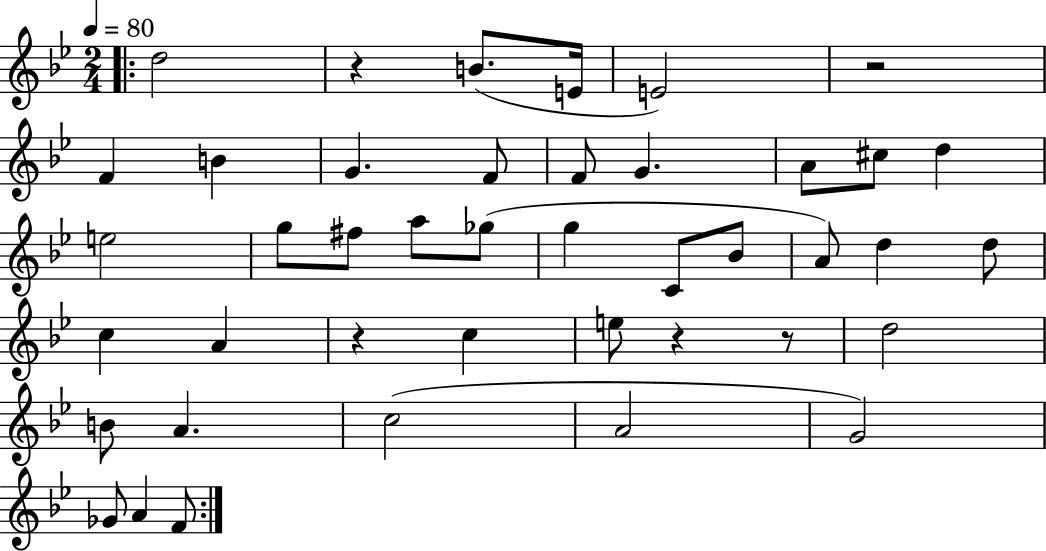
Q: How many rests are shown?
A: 5